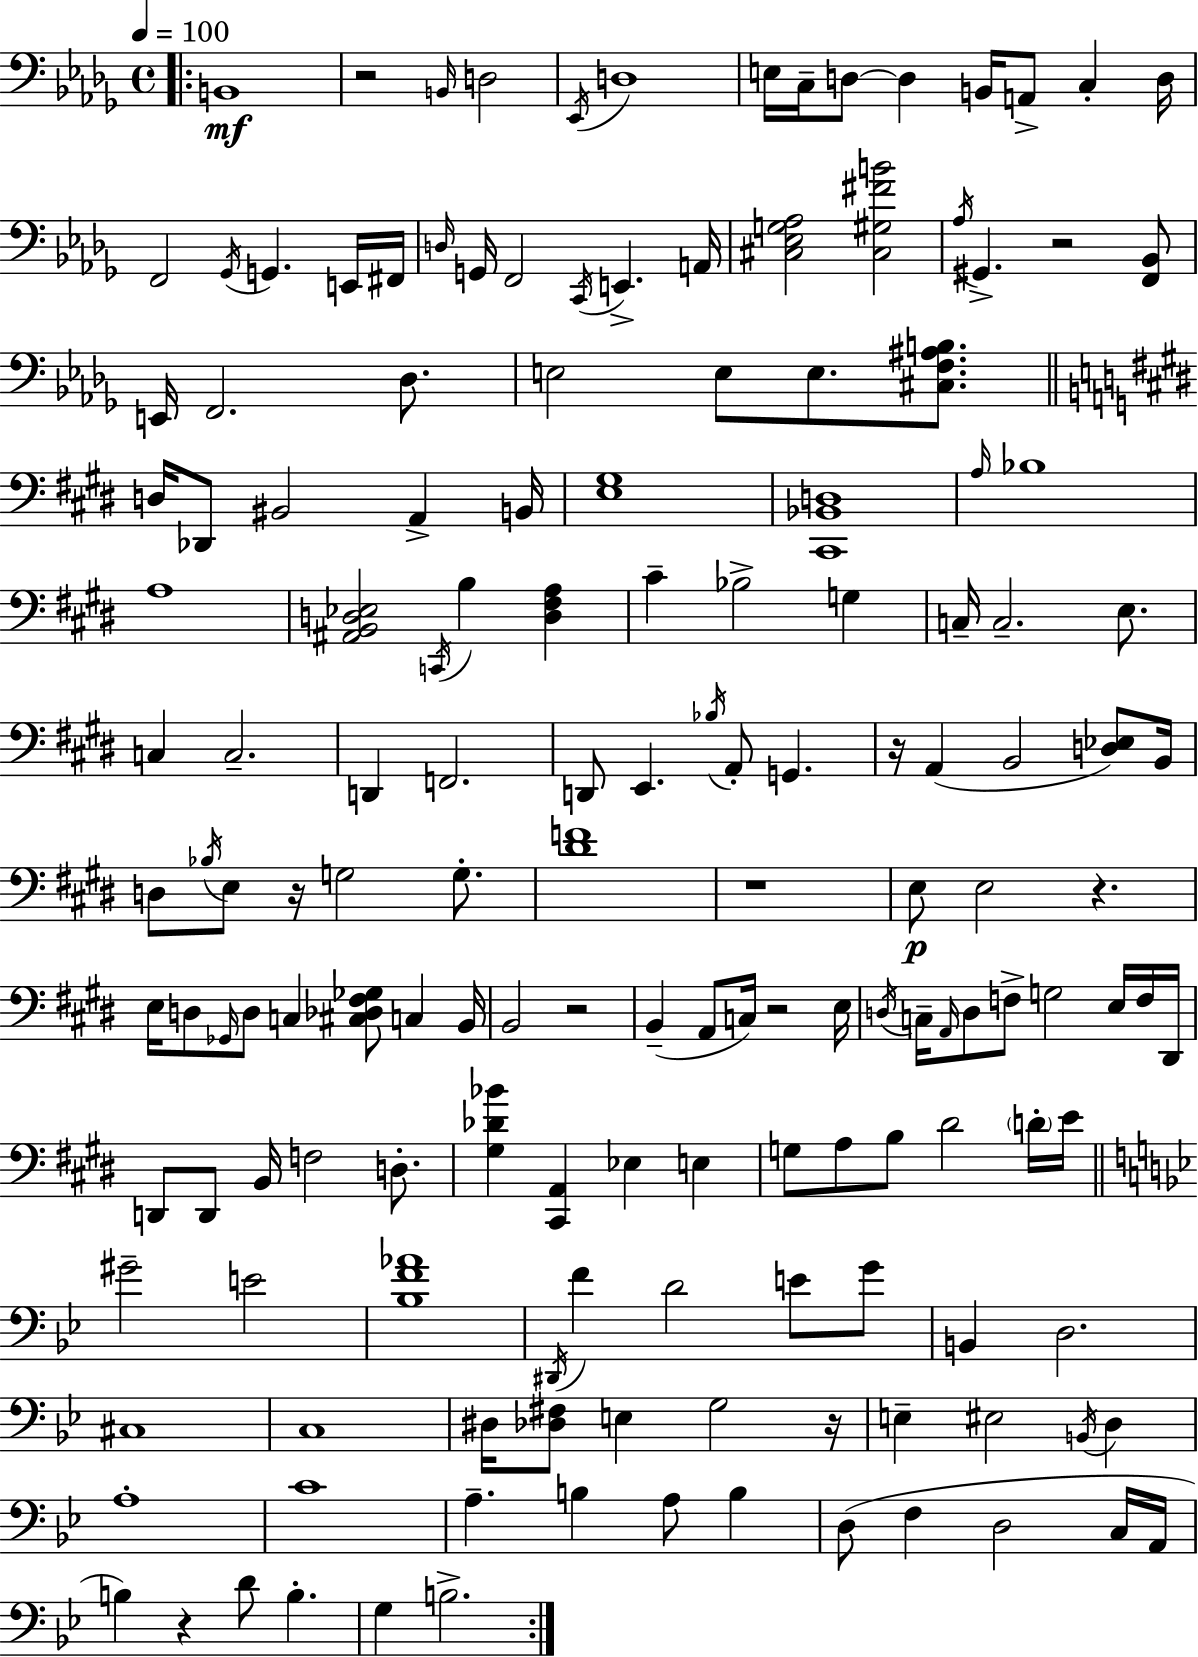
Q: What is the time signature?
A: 4/4